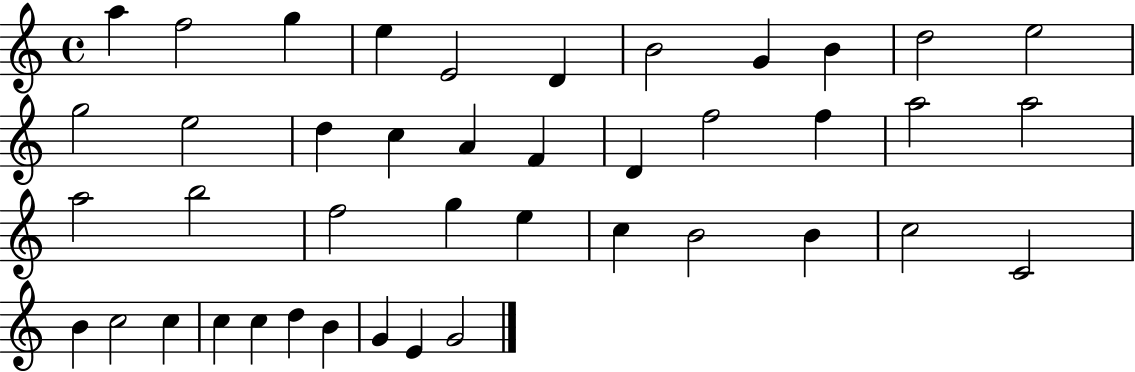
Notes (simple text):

A5/q F5/h G5/q E5/q E4/h D4/q B4/h G4/q B4/q D5/h E5/h G5/h E5/h D5/q C5/q A4/q F4/q D4/q F5/h F5/q A5/h A5/h A5/h B5/h F5/h G5/q E5/q C5/q B4/h B4/q C5/h C4/h B4/q C5/h C5/q C5/q C5/q D5/q B4/q G4/q E4/q G4/h